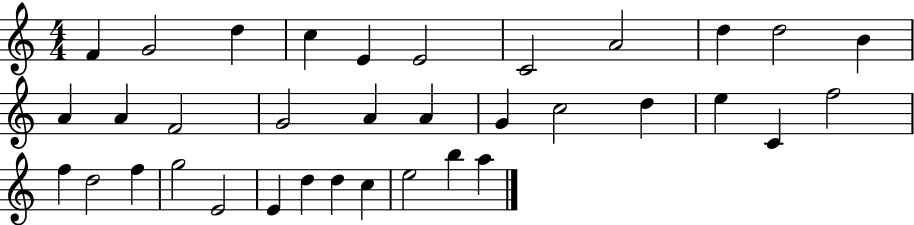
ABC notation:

X:1
T:
M:4/4
L:1/8
K:C
F2 G4 d2 | c2 E2 E4 | C4 A4 | d2 d4 B2 |
A2 A2 F4 | G4 A2 A2 | G2 c4 d2 | e2 C2 f4 |
f2 d4 f2 | g4 E4 | E2 d2 d2 c2 | e4 b2 a2 |]